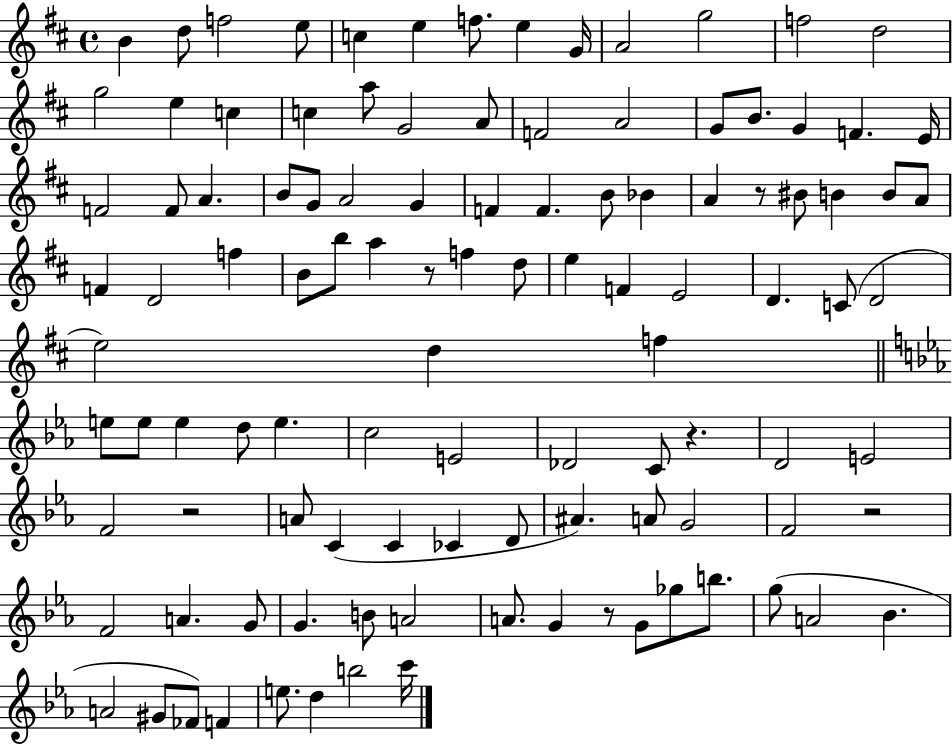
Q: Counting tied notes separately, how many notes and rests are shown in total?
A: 109